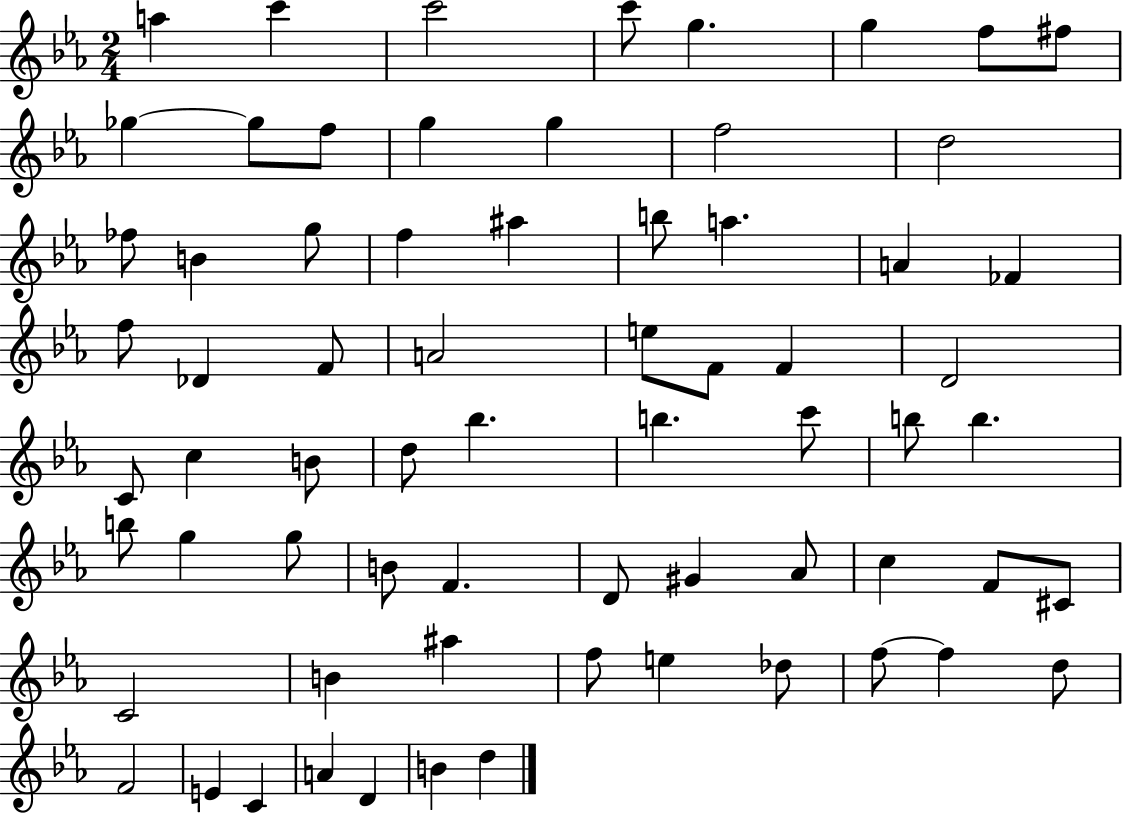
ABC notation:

X:1
T:
M:2/4
L:1/8
K:Eb
=a2 c'2 | c'4 | c' g3 | g2 f ^f |
_g2- _g f | g2 g2 | f4 | d4 |
_f =B2 g | f2 ^a2 | =b =a3 | =A2 _F2 |
f _D2 F | =A4 | =e F F2 | D4 |
C c2 =B | d b3 | =b3 c' | =b =b3 |
=b g2 g | =B F3 | D ^G2 A | c2 F ^C |
C4 | =B2 ^a2 | f =e2 _d | f- f2 d |
F4 | =E2 C2 | =A2 D2 | =B2 d2 |]